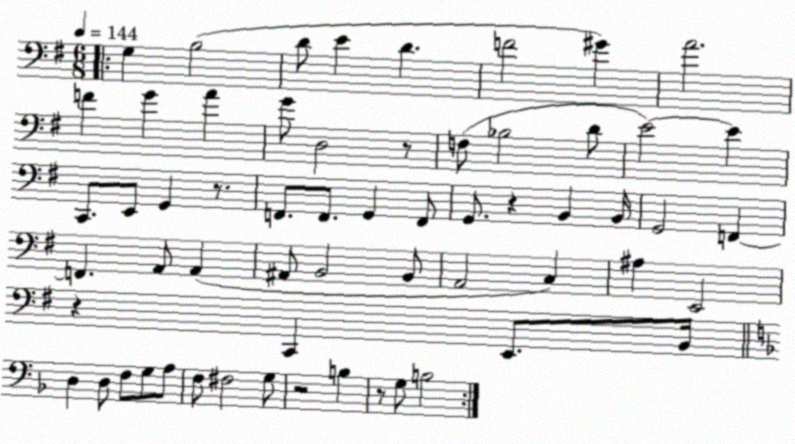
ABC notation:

X:1
T:
M:6/8
L:1/8
Q:1/4=144
K:G clef=bass
|: G,2 (B,4 | D E2 D3 | =F4 ^G2) | A6 |
=F2 G2 A2 | G D,4 z | (=F, _B,4 D | E4-) E2 |
C,,3/2 E,, G,,2 z3/2 | =F,,3/2 =F,,3/2 G,,2 =F,, | G,,3/2 z2 B,,2 B,,/2 | G,,4 =F,,2- |
=F,,3 A,, (A,,2 | ^A,, B,,4 B,, | A,,4 C,2) | ^A,2 E,,4 |
z2 C,,2 E,,3/2 B,,/2 ||
K:Dm clef=bass
D,2 D, F, G, A, | F, ^F,4 G, | z4 =B,2 | z G, =B,4 :|